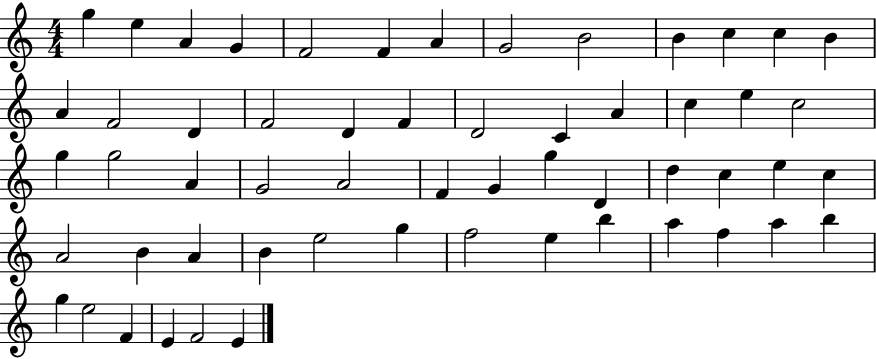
X:1
T:
M:4/4
L:1/8
K:C
g2 e2 A2 G2 | F4 F2 A2 | G4 B4 | B2 c2 c2 B2 |
A2 F4 D2 | F4 D2 F2 | D4 C2 A2 | c2 e2 c4 |
g2 g4 A2 | G4 A4 | F2 G2 g2 D2 | d2 c2 e2 c2 |
A4 B2 A2 | B2 e4 g2 | f4 e2 b2 | a2 f2 a2 b2 |
g2 e4 F2 | E2 F4 E2 |]